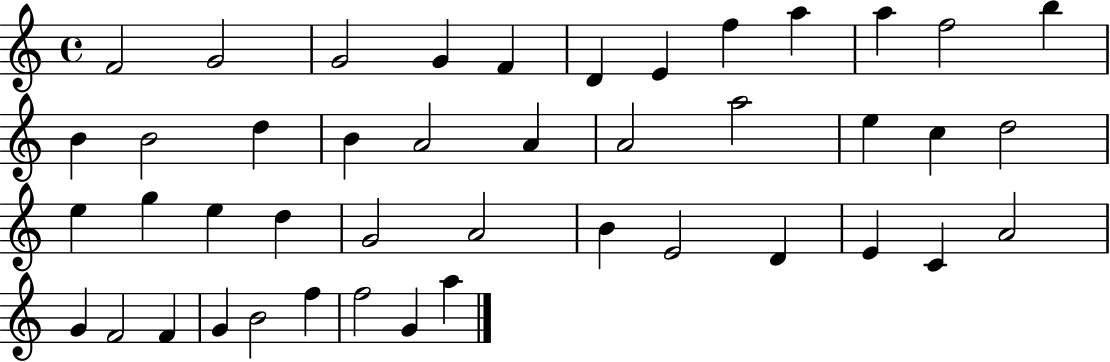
F4/h G4/h G4/h G4/q F4/q D4/q E4/q F5/q A5/q A5/q F5/h B5/q B4/q B4/h D5/q B4/q A4/h A4/q A4/h A5/h E5/q C5/q D5/h E5/q G5/q E5/q D5/q G4/h A4/h B4/q E4/h D4/q E4/q C4/q A4/h G4/q F4/h F4/q G4/q B4/h F5/q F5/h G4/q A5/q